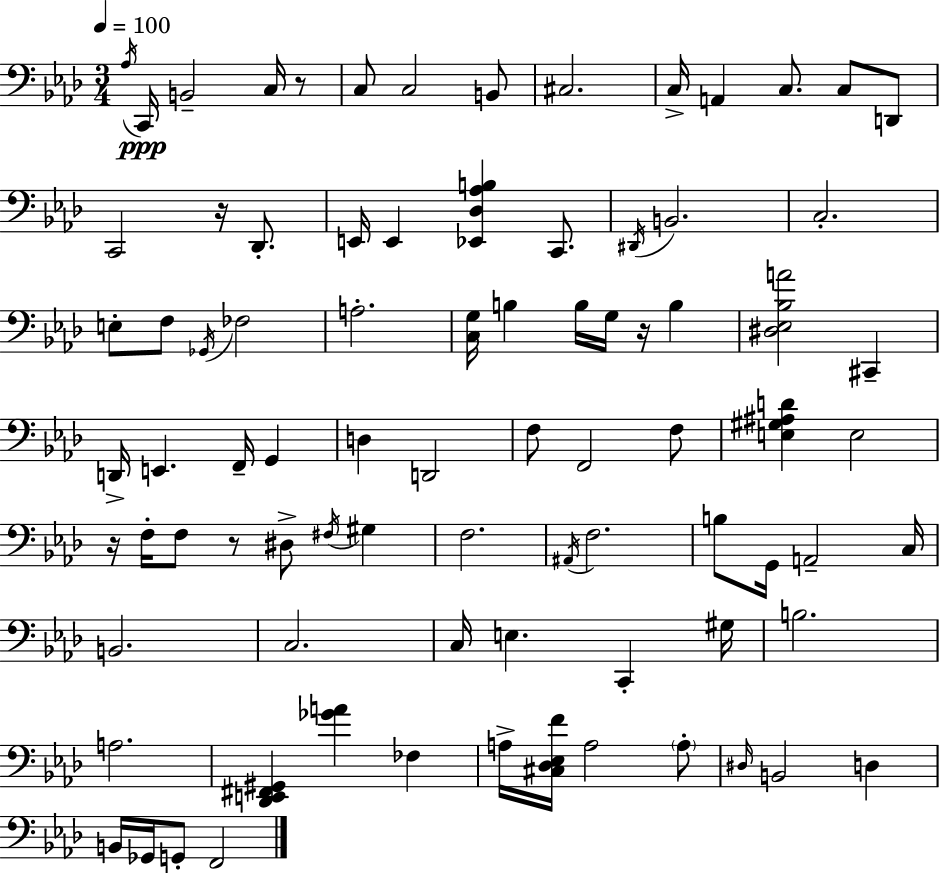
{Ab3/s} C2/s B2/h C3/s R/e C3/e C3/h B2/e C#3/h. C3/s A2/q C3/e. C3/e D2/e C2/h R/s Db2/e. E2/s E2/q [Eb2,Db3,Ab3,B3]/q C2/e. {D#2/s} B2/h. C3/h. E3/e F3/e {Gb2/s} Fb3/h A3/h. [C3,G3]/s B3/q B3/s G3/s R/s B3/q [D#3,Eb3,Bb3,A4]/h C#2/q D2/s E2/q. F2/s G2/q D3/q D2/h F3/e F2/h F3/e [E3,G#3,A#3,D4]/q E3/h R/s F3/s F3/e R/e D#3/e {F#3/s} G#3/q F3/h. {A#2/s} F3/h. B3/e G2/s A2/h C3/s B2/h. C3/h. C3/s E3/q. C2/q G#3/s B3/h. A3/h. [Db2,E2,F#2,G#2]/q [Gb4,A4]/q Fb3/q A3/s [C#3,Db3,Eb3,F4]/s A3/h A3/e {D#3/s} B2/h D3/q B2/s Gb2/s G2/e F2/h